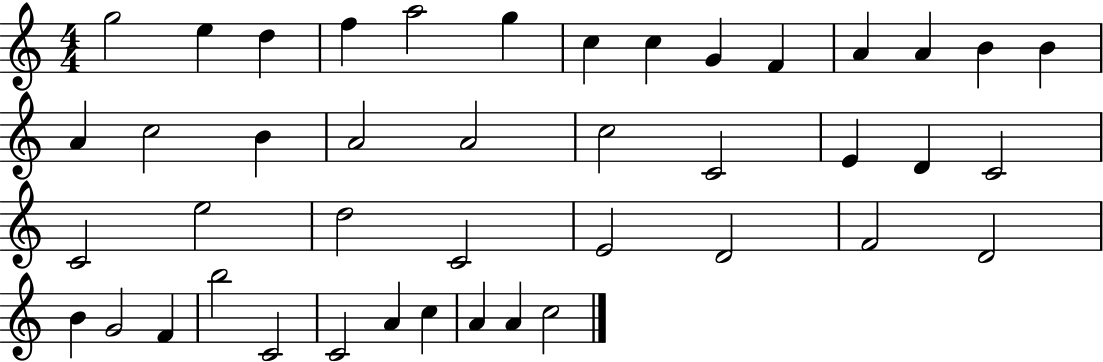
{
  \clef treble
  \numericTimeSignature
  \time 4/4
  \key c \major
  g''2 e''4 d''4 | f''4 a''2 g''4 | c''4 c''4 g'4 f'4 | a'4 a'4 b'4 b'4 | \break a'4 c''2 b'4 | a'2 a'2 | c''2 c'2 | e'4 d'4 c'2 | \break c'2 e''2 | d''2 c'2 | e'2 d'2 | f'2 d'2 | \break b'4 g'2 f'4 | b''2 c'2 | c'2 a'4 c''4 | a'4 a'4 c''2 | \break \bar "|."
}